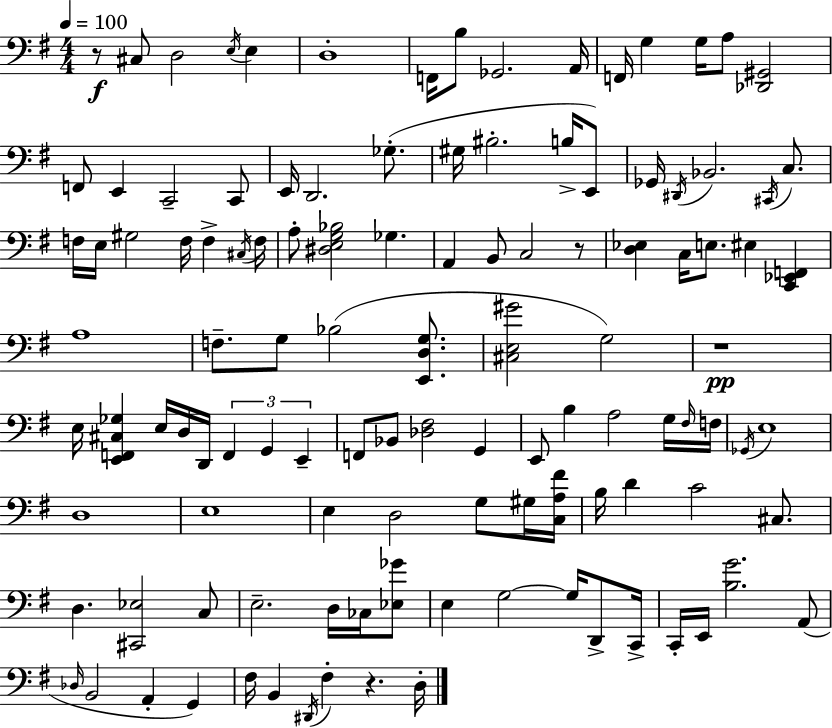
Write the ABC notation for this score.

X:1
T:
M:4/4
L:1/8
Q:1/4=100
K:Em clef=bass
!f!z ^C, D,4 {/E,/2} E,2 | .D,8 | =F,,/2 B, _G,,6 A,,/2 | =F,,/2 G,2 G,/2 A, [_D,,^G,,]4 |
=F,, E,,2 !tenuto!C,,4 C,, | E,,/2 D,,6 (._G,3/2 | ^G,/2 .^B,6 !accent!=B,/2 E,,) | _G,,/2 {/^D,,/2} _B,,6 {/^C,,/2} =C,3/2 |
=F,/2 E,/2 ^G,4 =F,/2 !accent!=F,2 {/^C,/2} =F,/2 | .A, [^D,E,G,_B,]4 _G,3 | A,,2 B,, C,4 z | [D,_E,]2 C,/2 =E,3/2 ^E,2 [C,,_E,,=F,,]2 |
A,8 | !tenuto!=F,3/2 G, (_B,4 [E,,D,G,]3/2 | [^C,E,^G]4 =G,4) | !pp!z8 |
E,/2 [E,,=F,,^C,_G,]2 E,/2 D,/2 D,,/2 (3=F,,2 =G,,2 !tenuto!E,,2 | =F,, _B,, [_D,^F,]4 G,,2 | E,, B,2 A,4 G,/2 {F,/2} =F,/2 | {/_G,,/2} E,8 |
D,8 | E,8 | E,2 D,4 G, ^G,/2 [C,A,F]/2 | B,/2 D2 C4 ^C,3/2 |
D,3 [^C,,_E,]4 =C, | !tenuto!E,6 D,/2 _C,/2 [_E,_G] | E,2 G,4- G,/2 !accent!D,, !accent!C,,/2 | .C,,/2 E,,/2 [B,G]6 (A,, |
{_D,/2} B,,4 .A,,2 G,,2) | F,/2 B,,2 {/^D,,/2} .F,2 z3 .=D,/2 |]